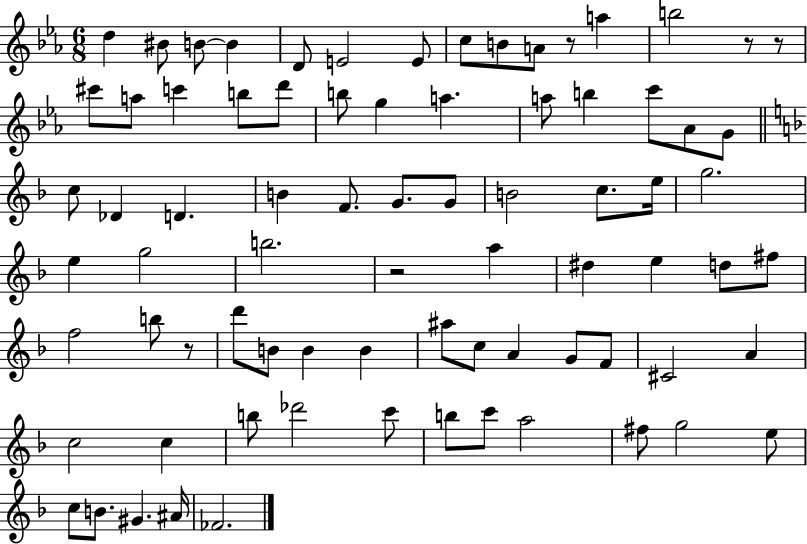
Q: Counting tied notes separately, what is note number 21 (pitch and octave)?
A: A5